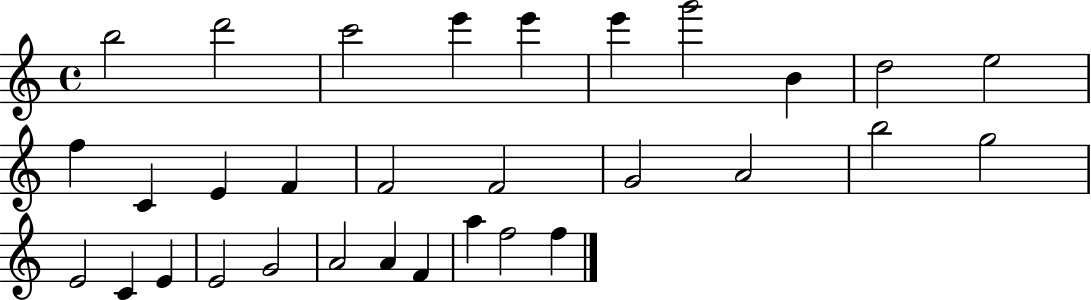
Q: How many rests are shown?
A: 0